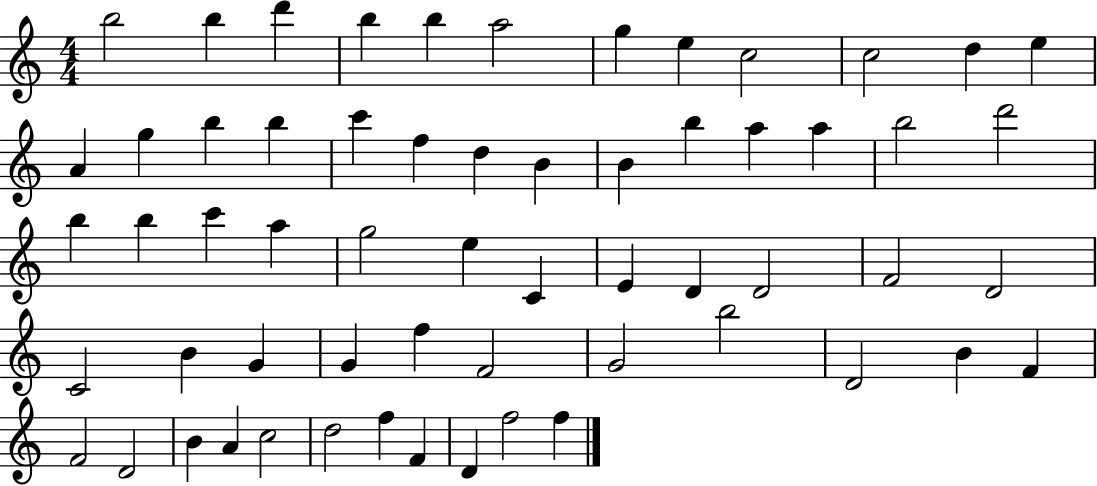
X:1
T:
M:4/4
L:1/8
K:C
b4 b2 d'2 | b2 b2 a4 | g2 e2 c4 | c4 d2 e2 |
A2 g2 b2 b2 | c'2 f2 d2 B2 | B2 b2 a2 a2 | b4 d'4 |
b2 b2 c'2 a2 | g4 e2 C2 | E2 D2 D4 | F4 D4 |
C4 B2 G2 | G2 f2 F4 | G4 b4 | D4 B2 F2 |
F4 D4 | B2 A2 c4 | d4 f2 F2 | D2 f4 f2 |]